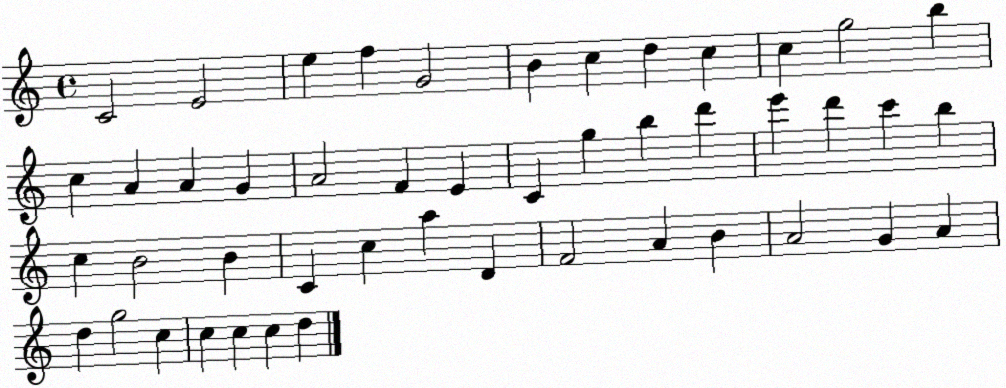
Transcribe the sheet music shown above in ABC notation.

X:1
T:
M:C
L:1/8
K:C
C4 E4 | e2 f2 G4 | B2 c2 d2 c2 | c2 g4 b2 |
c2 A2 A2 G2 | A4 F2 E2 | C2 g2 b2 d'2 | e'2 d'2 c'2 b2 |
c2 B4 B2 | C2 c2 a2 D2 | F4 A2 B2 | A4 G2 A2 |
d2 g4 c2 | c2 c2 c2 d2 |]